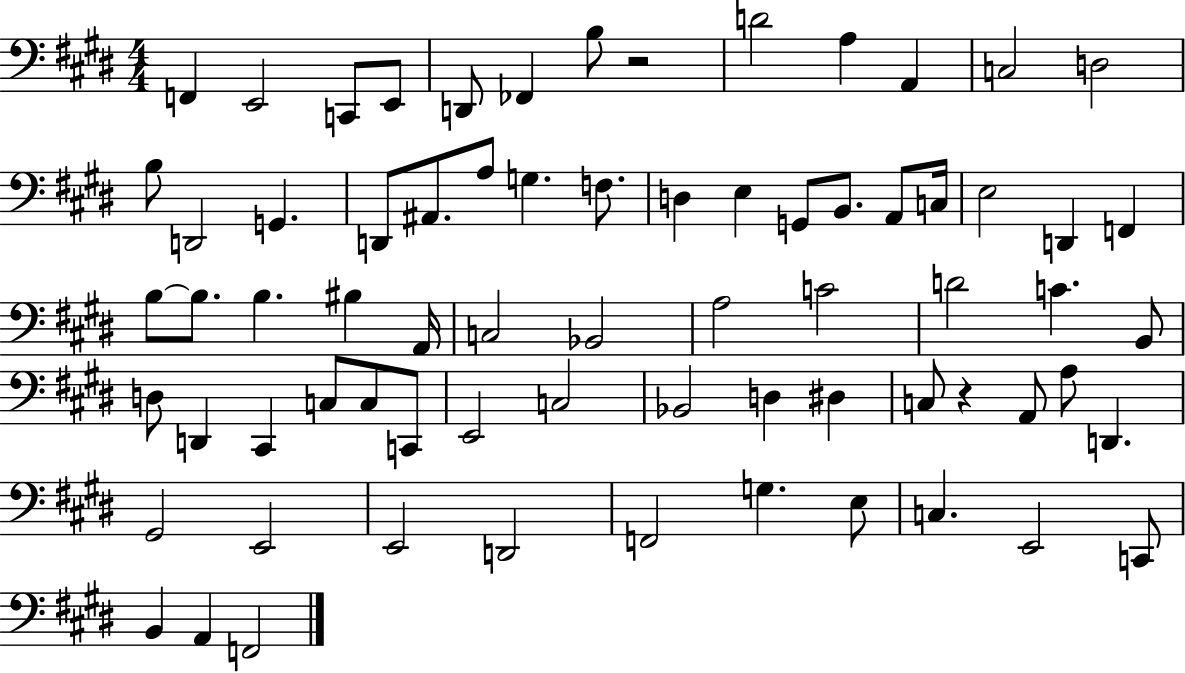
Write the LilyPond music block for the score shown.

{
  \clef bass
  \numericTimeSignature
  \time 4/4
  \key e \major
  f,4 e,2 c,8 e,8 | d,8 fes,4 b8 r2 | d'2 a4 a,4 | c2 d2 | \break b8 d,2 g,4. | d,8 ais,8. a8 g4. f8. | d4 e4 g,8 b,8. a,8 c16 | e2 d,4 f,4 | \break b8~ b8. b4. bis4 a,16 | c2 bes,2 | a2 c'2 | d'2 c'4. b,8 | \break d8 d,4 cis,4 c8 c8 c,8 | e,2 c2 | bes,2 d4 dis4 | c8 r4 a,8 a8 d,4. | \break gis,2 e,2 | e,2 d,2 | f,2 g4. e8 | c4. e,2 c,8 | \break b,4 a,4 f,2 | \bar "|."
}